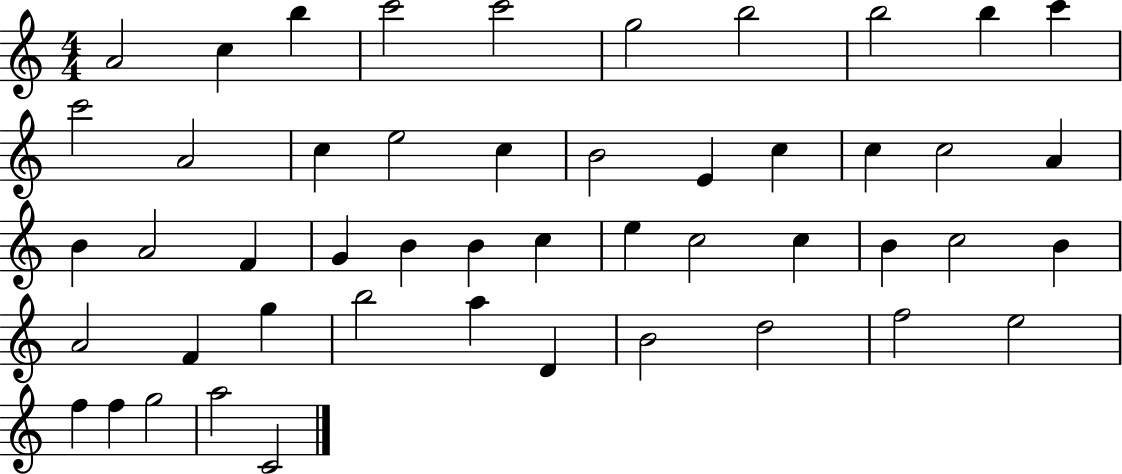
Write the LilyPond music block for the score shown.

{
  \clef treble
  \numericTimeSignature
  \time 4/4
  \key c \major
  a'2 c''4 b''4 | c'''2 c'''2 | g''2 b''2 | b''2 b''4 c'''4 | \break c'''2 a'2 | c''4 e''2 c''4 | b'2 e'4 c''4 | c''4 c''2 a'4 | \break b'4 a'2 f'4 | g'4 b'4 b'4 c''4 | e''4 c''2 c''4 | b'4 c''2 b'4 | \break a'2 f'4 g''4 | b''2 a''4 d'4 | b'2 d''2 | f''2 e''2 | \break f''4 f''4 g''2 | a''2 c'2 | \bar "|."
}